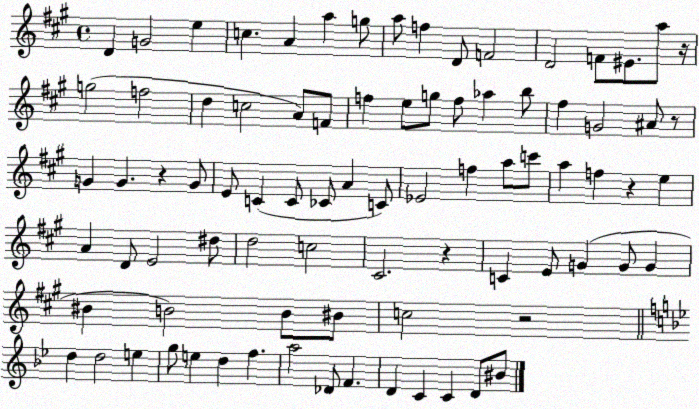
X:1
T:
M:C
L:1/8
K:A
D2 =G4 e2 | =c3 A2 a2 =g | a =f2 D =F4 | D4 =F ^E3/2 a z/2 |
(=g4 =f4 | d2 =c4 A) =F | =f2 e =g =f _a2 b | f2 =G4 ^A z |
=G2 =G3 z2 =G | E (=C2 =C _C A2 =C) | _E4 =f2 a =c' | a2 =f2 z2 e2 |
A2 D E4 ^d | d4 =c4 | C6 z2 | =C2 E (=G2 =G =G2 |
^B2 =B4) =B ^B | =c4 z4 ||
K:Bb
d2 d4 =e2 | g =e2 d2 f3 | a4 _D F3 | D2 C2 C2 D ^B |]